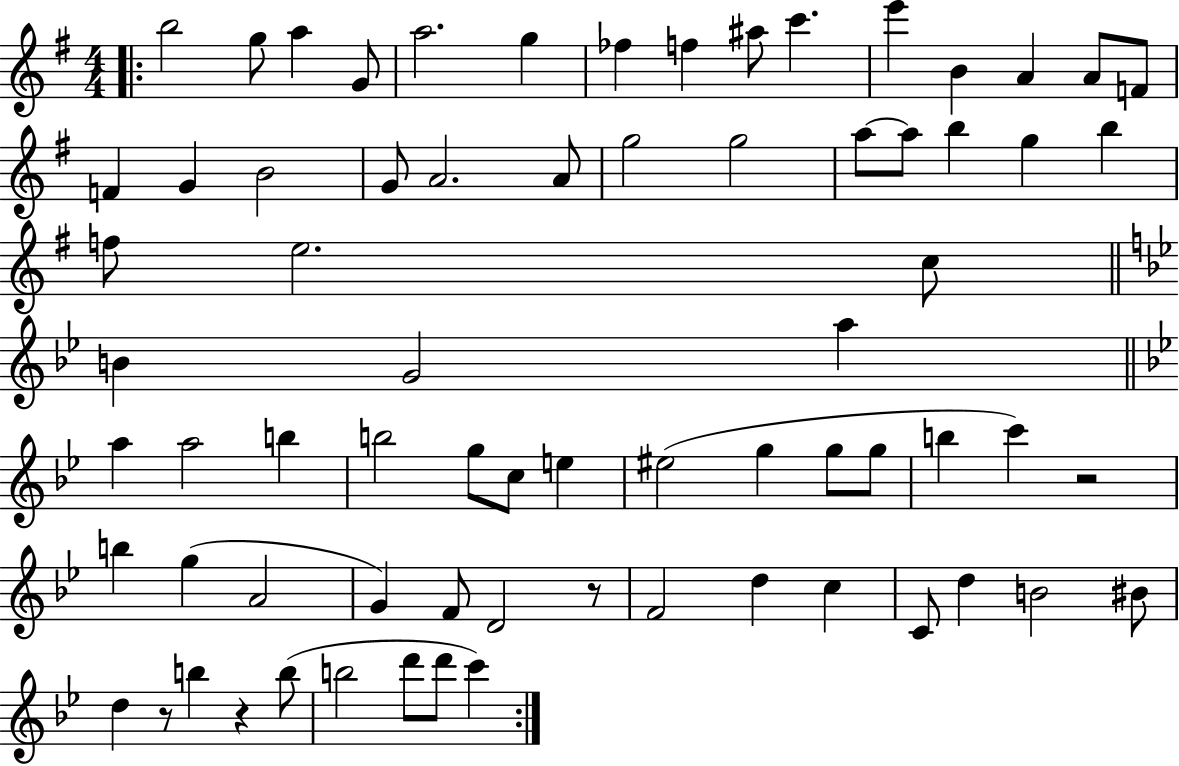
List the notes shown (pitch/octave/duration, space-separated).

B5/h G5/e A5/q G4/e A5/h. G5/q Fb5/q F5/q A#5/e C6/q. E6/q B4/q A4/q A4/e F4/e F4/q G4/q B4/h G4/e A4/h. A4/e G5/h G5/h A5/e A5/e B5/q G5/q B5/q F5/e E5/h. C5/e B4/q G4/h A5/q A5/q A5/h B5/q B5/h G5/e C5/e E5/q E#5/h G5/q G5/e G5/e B5/q C6/q R/h B5/q G5/q A4/h G4/q F4/e D4/h R/e F4/h D5/q C5/q C4/e D5/q B4/h B#4/e D5/q R/e B5/q R/q B5/e B5/h D6/e D6/e C6/q